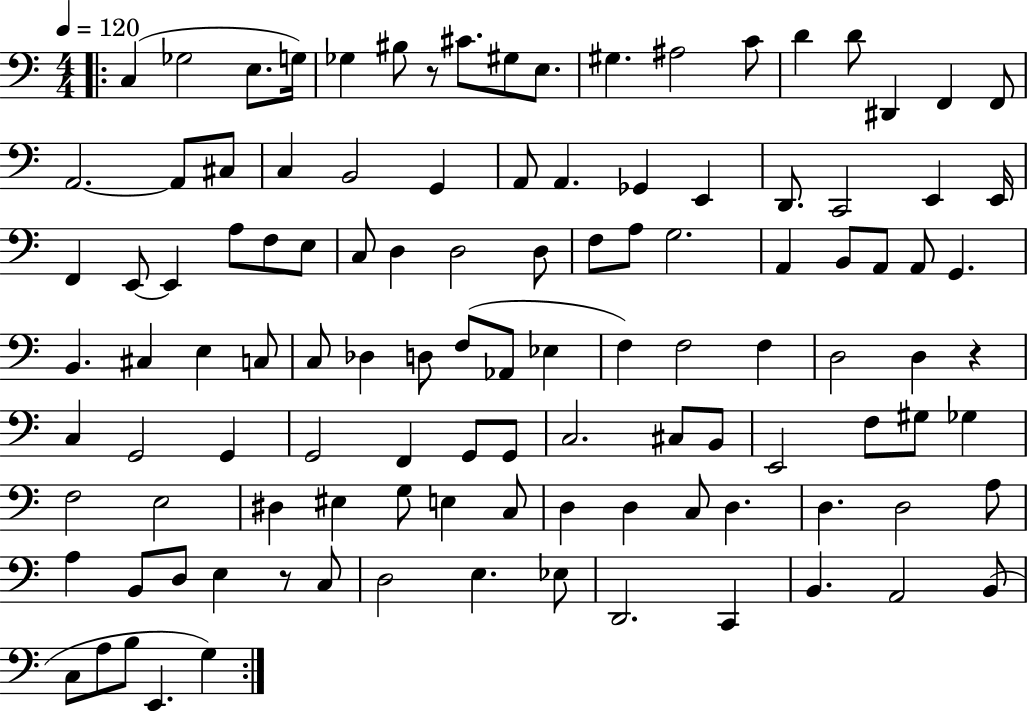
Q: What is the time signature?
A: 4/4